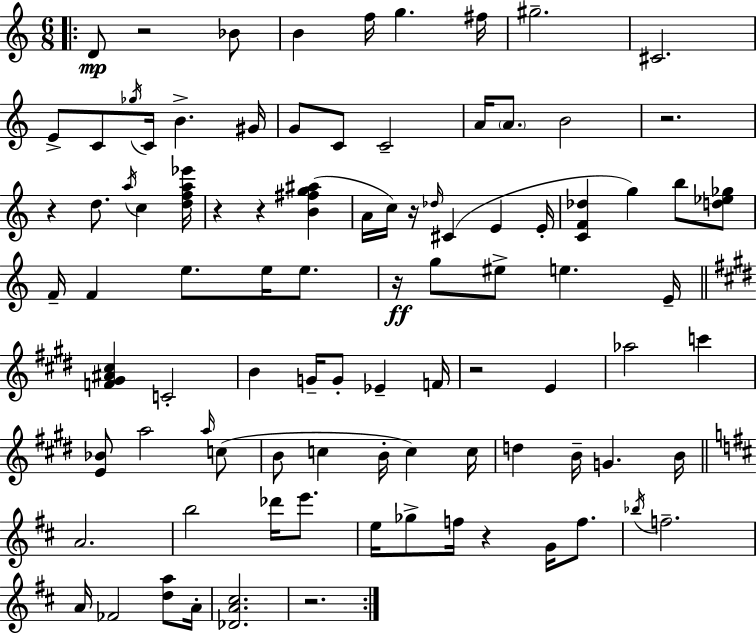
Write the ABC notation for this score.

X:1
T:
M:6/8
L:1/8
K:Am
|: !mp!D z4 _B | B2 f/2 g3 ^f/2 | !tenuto!^g6 | ^C6 |
!accent!E C {/_g/2} C/2 !accent!B3 ^G/2 | G C !tenuto!C4 | A/2 A3/2 B4 | z6 |
z2 d3/2 {/a/2} c2 [dfa_e']/2 | z2 z2 ([B^fg^a]2 | A/2 c/2) z/2 {_d/2} (^C2 E2 .E/2 | [CF_d]2 g2) b [=d_e_g] |
!tenuto!F/2 F2 e3/2 e/2 e3/2 | !ff!z/2 g !accent!^e =e3 !tenuto!=E/2 ||
K:E
[=FG^Ac]2 .=C4 | B2 !tenuto!=G/2 .=G !tenuto!_E2 =F/2 | z4 E2 | _a4 =c'2 |
[E_B] a4 {a/2} (=c | B =c2 .B/2 =c2) =c/2 | =d2 !tenuto!B/2 =G3 B/2 ||
K:D
A6 | b4 _d'/2 e'3/2 | e/2 !accent!_g =f/2 z2 =G/2 =f3/2 | {/_b/2} !tenuto!=f6 |
A/2 _F4 [da] .A/2 | [_DAc]6 | z6 :|